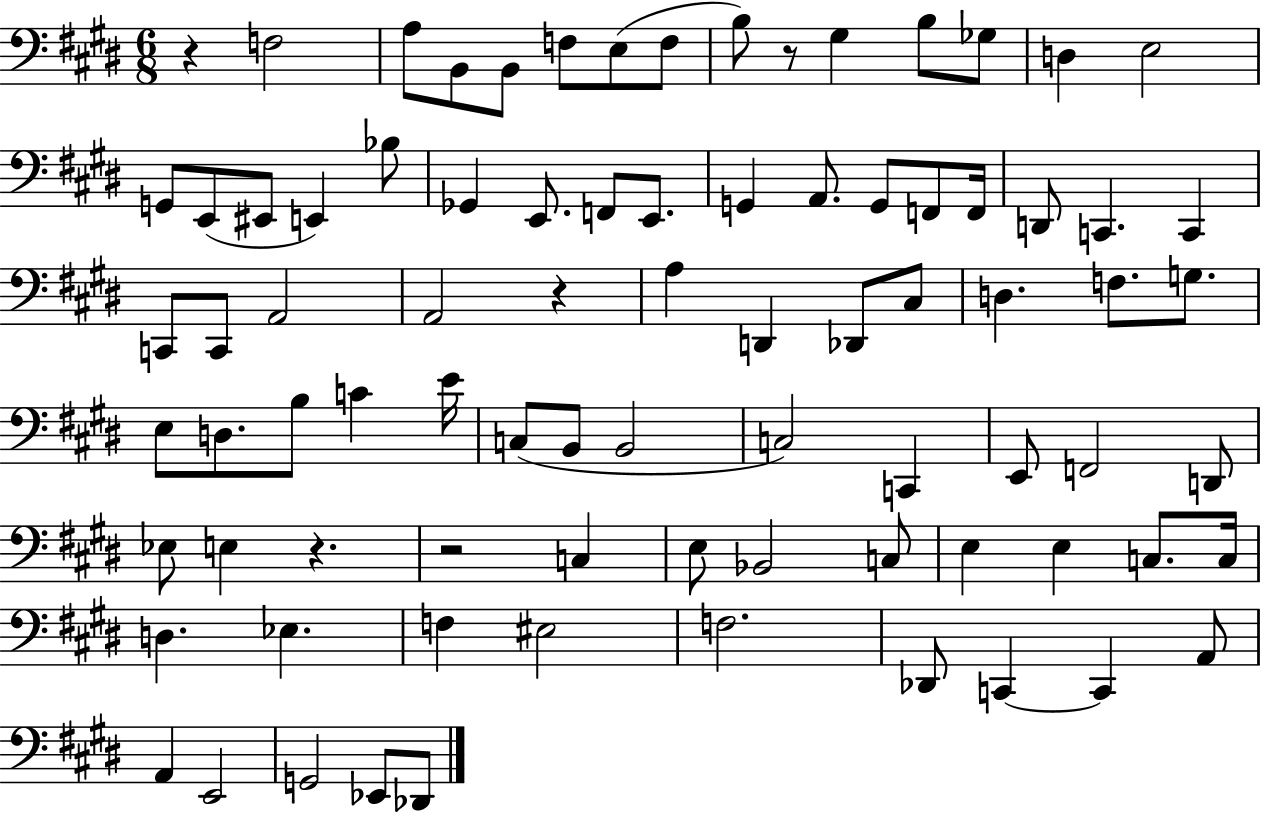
R/q F3/h A3/e B2/e B2/e F3/e E3/e F3/e B3/e R/e G#3/q B3/e Gb3/e D3/q E3/h G2/e E2/e E#2/e E2/q Bb3/e Gb2/q E2/e. F2/e E2/e. G2/q A2/e. G2/e F2/e F2/s D2/e C2/q. C2/q C2/e C2/e A2/h A2/h R/q A3/q D2/q Db2/e C#3/e D3/q. F3/e. G3/e. E3/e D3/e. B3/e C4/q E4/s C3/e B2/e B2/h C3/h C2/q E2/e F2/h D2/e Eb3/e E3/q R/q. R/h C3/q E3/e Bb2/h C3/e E3/q E3/q C3/e. C3/s D3/q. Eb3/q. F3/q E#3/h F3/h. Db2/e C2/q C2/q A2/e A2/q E2/h G2/h Eb2/e Db2/e